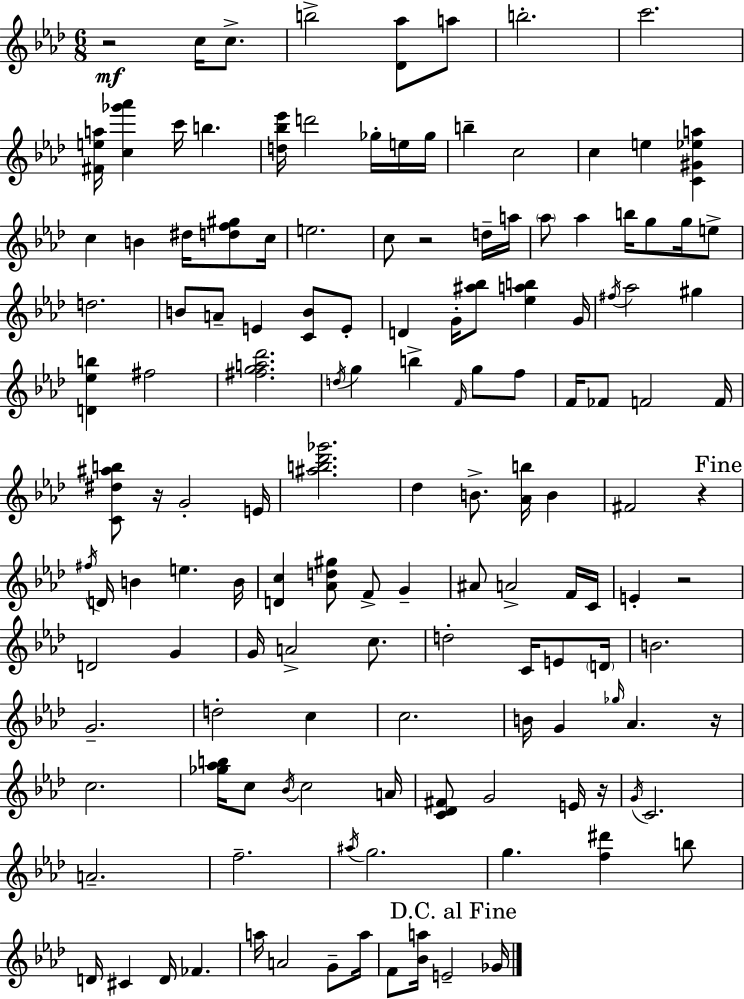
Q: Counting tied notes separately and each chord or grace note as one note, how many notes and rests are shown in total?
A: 141